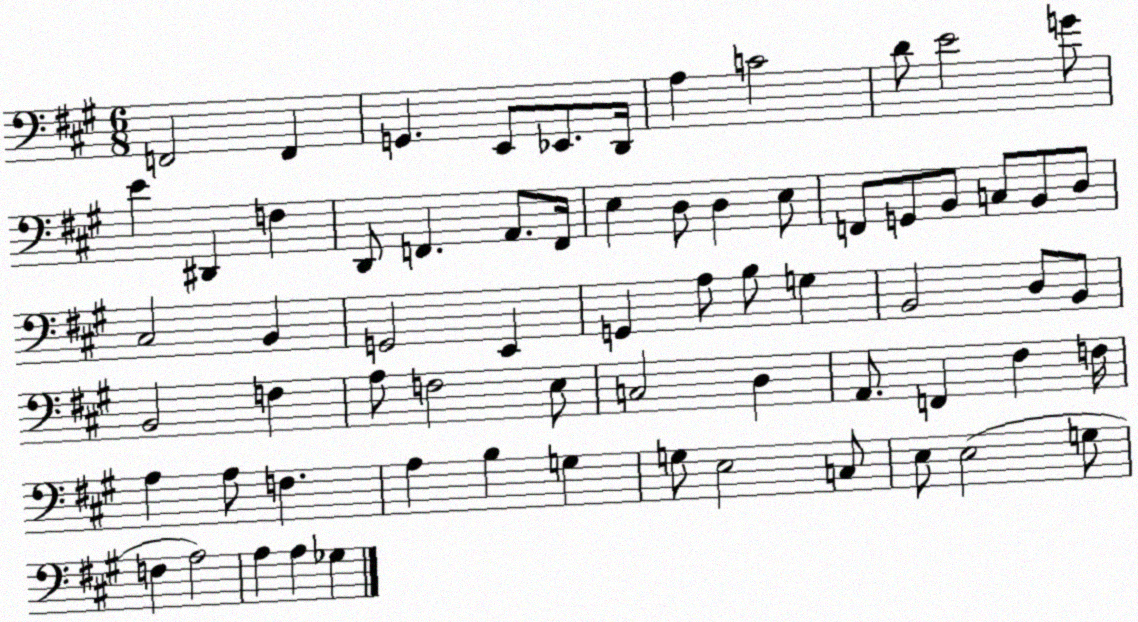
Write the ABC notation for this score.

X:1
T:
M:6/8
L:1/8
K:A clef=bass
=F,,4 =F,,2 | =G,,3 E,, _E,,3/2 D,,/2 | A,2 =C4 | D E4 =G |
E2 ^D,,2 =F,2 | D,, =F,,3 A,,3/2 =F,,/2 | E,2 D, D,2 E, | =F,, =G,, B,, =C, B,, D, |
C,4 B,,2 | =G,,4 E,,2 | =G,,2 A, B, =G,2 | B,,4 D, B,, |
B,,4 =F,2 | A, =F,4 E, | =C,4 D,2 | A,,3/2 =F,,2 ^F,2 =F,/2 |
A,2 A, =F,3 | A,2 B,2 =G,2 | =G, E,4 =C, | E, (E,4 =G, |
=F,2 A,4) | A,2 A,2 _G,2 |]